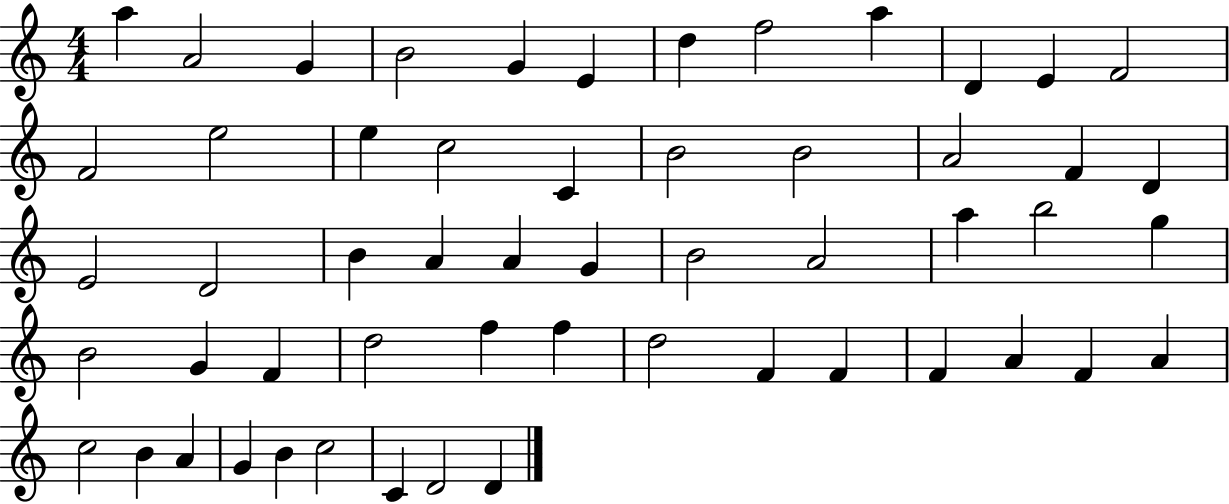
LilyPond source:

{
  \clef treble
  \numericTimeSignature
  \time 4/4
  \key c \major
  a''4 a'2 g'4 | b'2 g'4 e'4 | d''4 f''2 a''4 | d'4 e'4 f'2 | \break f'2 e''2 | e''4 c''2 c'4 | b'2 b'2 | a'2 f'4 d'4 | \break e'2 d'2 | b'4 a'4 a'4 g'4 | b'2 a'2 | a''4 b''2 g''4 | \break b'2 g'4 f'4 | d''2 f''4 f''4 | d''2 f'4 f'4 | f'4 a'4 f'4 a'4 | \break c''2 b'4 a'4 | g'4 b'4 c''2 | c'4 d'2 d'4 | \bar "|."
}